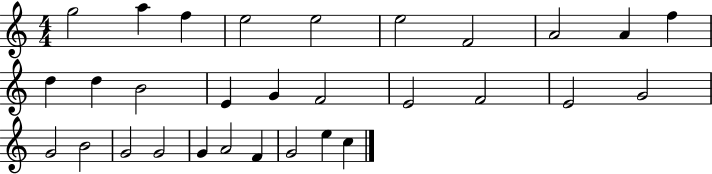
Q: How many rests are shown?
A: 0